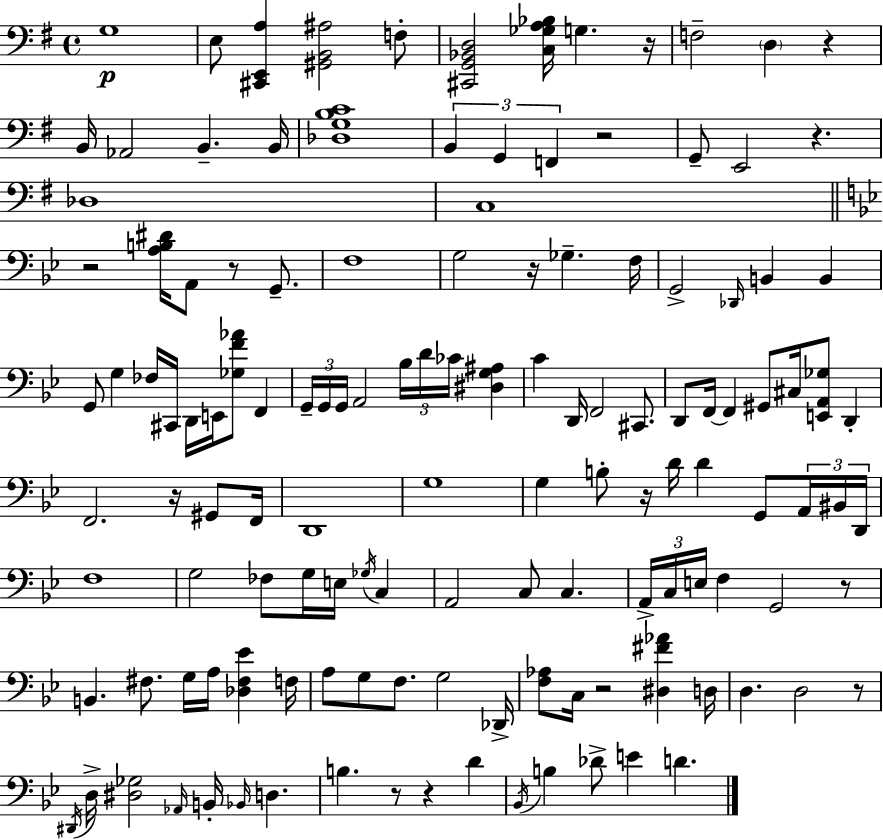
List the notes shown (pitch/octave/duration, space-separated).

G3/w E3/e [C#2,E2,A3]/q [G#2,B2,A#3]/h F3/e [C#2,G2,Bb2,D3]/h [C3,Gb3,A3,Bb3]/s G3/q. R/s F3/h D3/q R/q B2/s Ab2/h B2/q. B2/s [Db3,G3,B3,C4]/w 3(B2/q G2/q F2/q) R/h G2/e E2/h R/q. Db3/w C3/w R/h [A3,B3,D#4]/s A2/e R/e G2/e. F3/w G3/h R/s Gb3/q. F3/s G2/h {Db2/s} B2/q B2/q G2/e G3/q Fb3/s C#2/s D2/s E2/s [Gb3,F4,Ab4]/e F2/q 3(G2/s G2/s G2/s) A2/h 3(Bb3/s D4/s Cb4/s) [D#3,G3,A#3]/q C4/q D2/s F2/h C#2/e. D2/e F2/s F2/q G#2/e C#3/s [E2,A2,Gb3]/e D2/q F2/h. R/s G#2/e F2/s D2/w G3/w G3/q B3/e R/s D4/s D4/q G2/e 3(A2/s B#2/s D2/s) F3/w G3/h Fb3/e G3/s E3/s {Gb3/s} C3/q A2/h C3/e C3/q. 3(A2/s C3/s E3/s) F3/q G2/h R/e B2/q. F#3/e. G3/s A3/s [Db3,F#3,Eb4]/q F3/s A3/e G3/e F3/e. G3/h Db2/s [F3,Ab3]/e C3/s R/h [D#3,F#4,Ab4]/q D3/s D3/q. D3/h R/e {D#2/s} D3/s [D#3,Gb3]/h {Ab2/s} B2/s {Bb2/s} D3/q. B3/q. R/e R/q D4/q {Bb2/s} B3/q Db4/e E4/q D4/q.